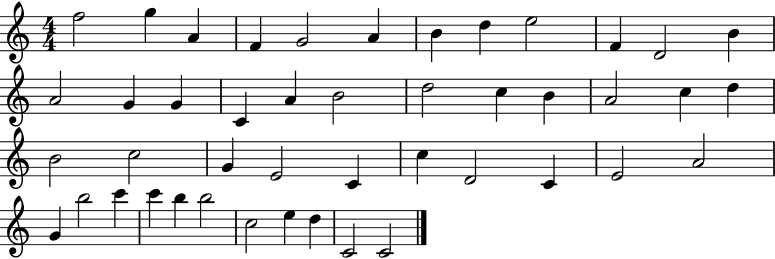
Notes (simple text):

F5/h G5/q A4/q F4/q G4/h A4/q B4/q D5/q E5/h F4/q D4/h B4/q A4/h G4/q G4/q C4/q A4/q B4/h D5/h C5/q B4/q A4/h C5/q D5/q B4/h C5/h G4/q E4/h C4/q C5/q D4/h C4/q E4/h A4/h G4/q B5/h C6/q C6/q B5/q B5/h C5/h E5/q D5/q C4/h C4/h